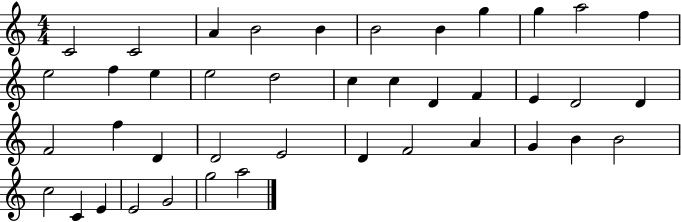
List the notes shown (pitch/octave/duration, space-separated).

C4/h C4/h A4/q B4/h B4/q B4/h B4/q G5/q G5/q A5/h F5/q E5/h F5/q E5/q E5/h D5/h C5/q C5/q D4/q F4/q E4/q D4/h D4/q F4/h F5/q D4/q D4/h E4/h D4/q F4/h A4/q G4/q B4/q B4/h C5/h C4/q E4/q E4/h G4/h G5/h A5/h